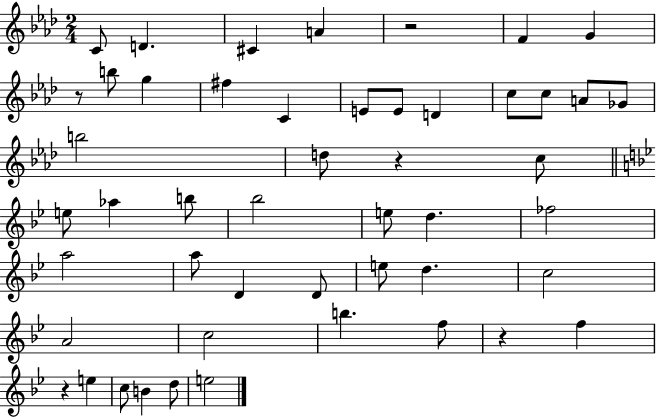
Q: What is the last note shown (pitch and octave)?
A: E5